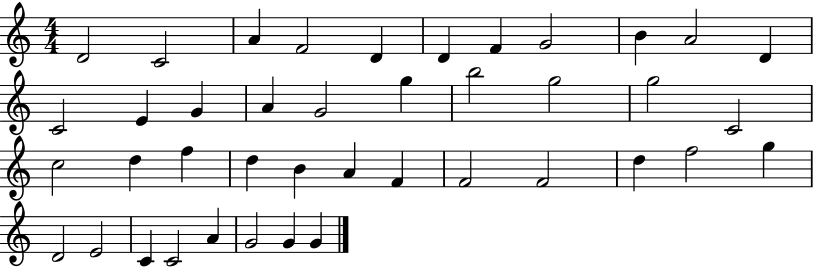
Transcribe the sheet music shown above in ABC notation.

X:1
T:
M:4/4
L:1/8
K:C
D4 C4 | A2 F4 D2 | D2 F2 G4 | B2 A4 D2 |
C4 E2 G2 | A2 G4 g2 | b4 g4 | g4 C4 |
c4 d2 f2 | d2 B2 A2 F2 | F4 F4 | d2 f4 g2 |
D4 E4 | C2 C4 A2 | G4 G2 G2 |]